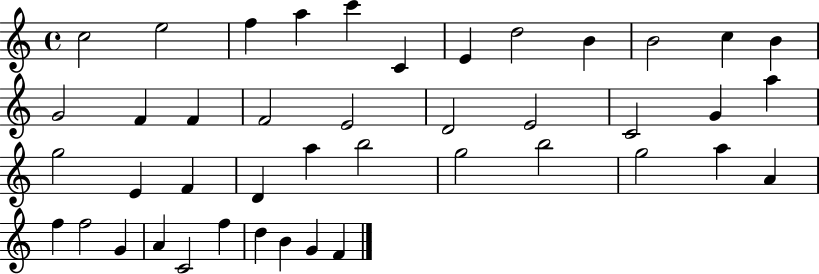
X:1
T:
M:C
L:1/8
K:C
c4 e4 | f2 a2 c'2 C2 | E2 d4 B2 | B4 c2 B2 |
G4 F2 F2 | F4 E4 | D4 E4 | C4 G2 a2 |
g4 E2 F2 | D2 a2 b4 | g4 b4 | g4 a2 A2 |
f2 f4 G2 | A2 C4 f2 | d2 B2 G2 F2 |]